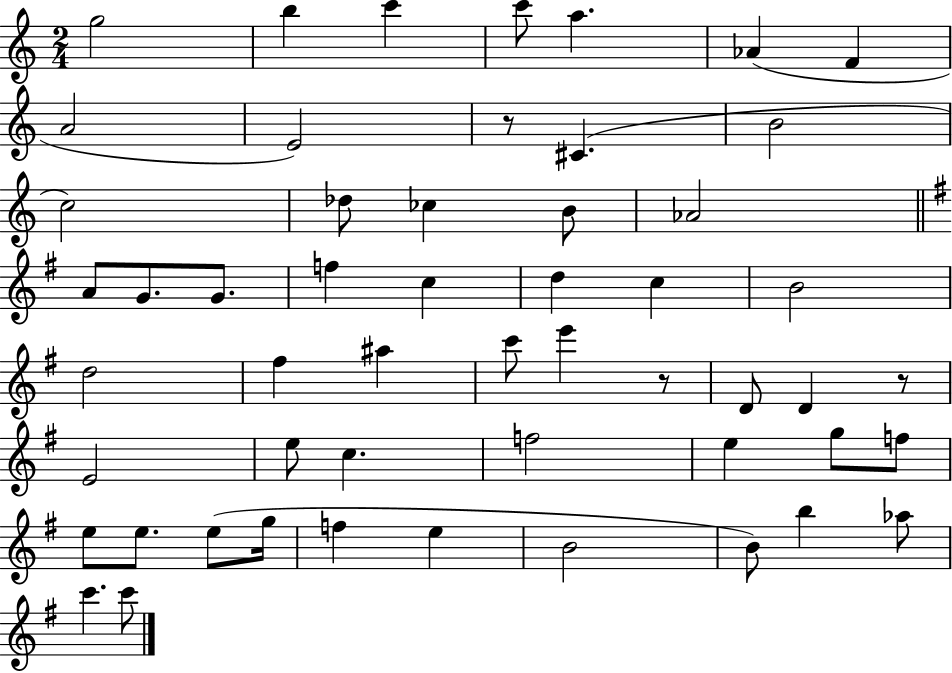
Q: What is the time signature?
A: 2/4